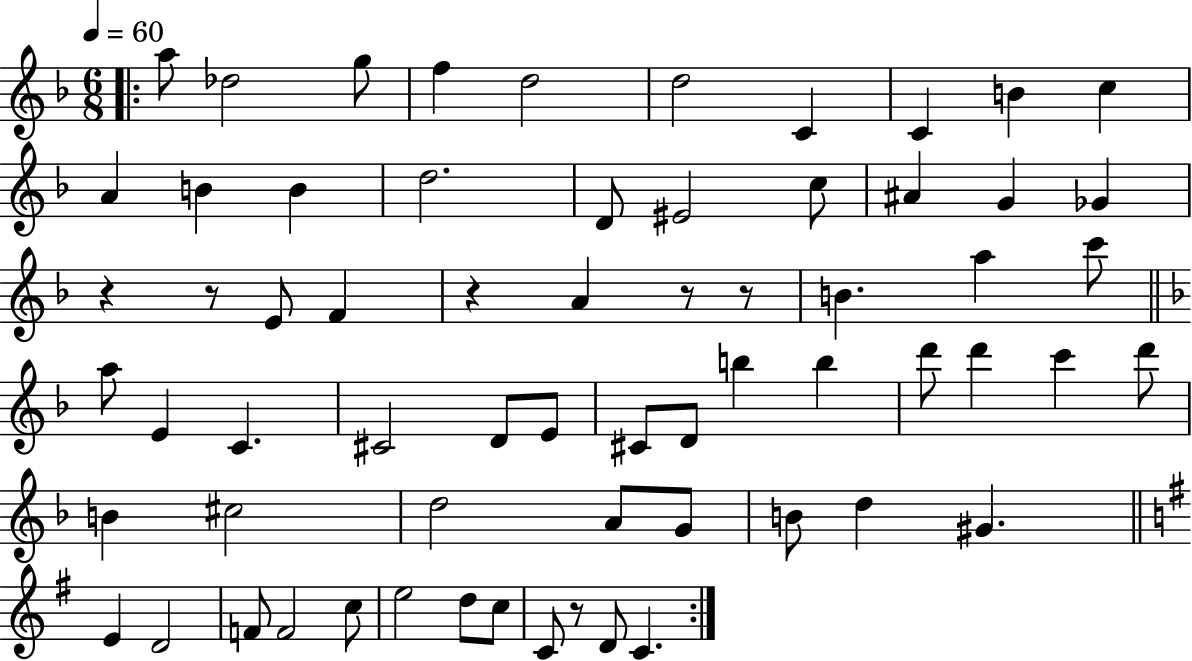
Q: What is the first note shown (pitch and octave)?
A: A5